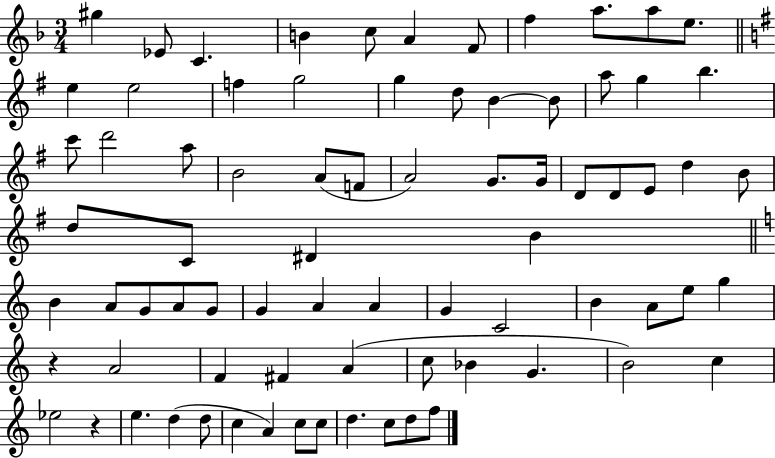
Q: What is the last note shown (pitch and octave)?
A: F5